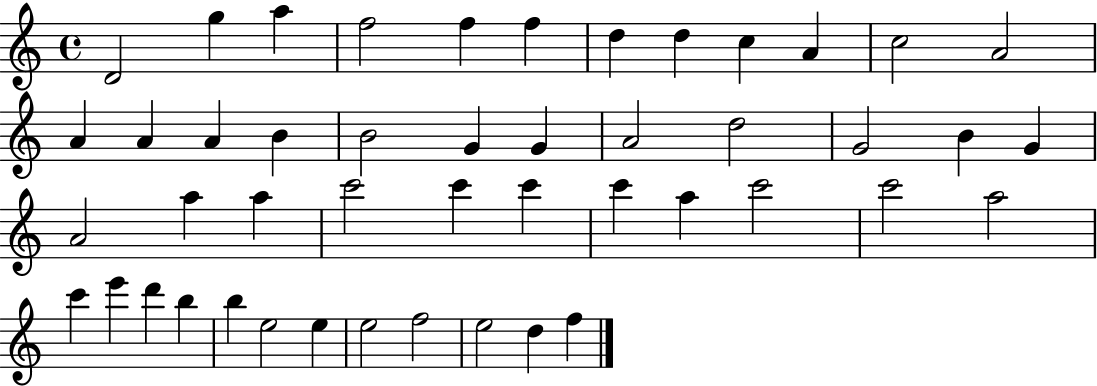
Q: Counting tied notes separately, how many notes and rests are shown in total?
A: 47